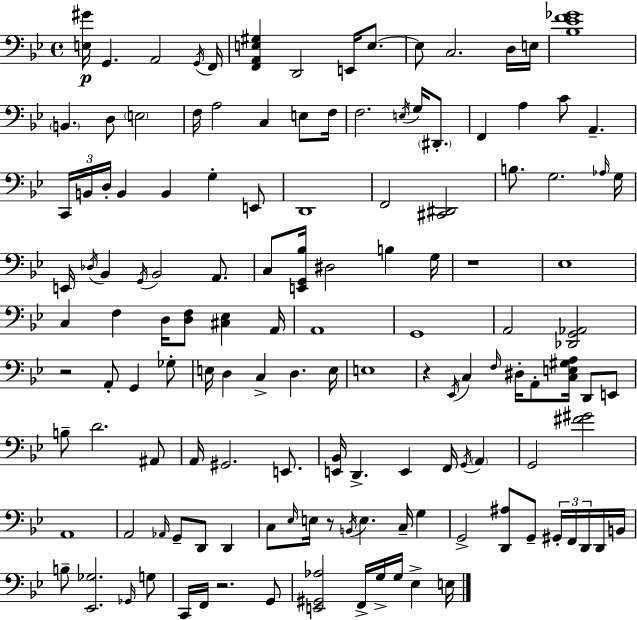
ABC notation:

X:1
T:
M:C
L:1/8
K:Gm clef=bass
!p![=E,^G]/2 =G,,3 A,,4 {/=G,,/2} F,,/2 | [F,,A,,=E,^G,]2 D,,4 =E,,/2 =E,3/2- | =E, C,6 D,/2 =E,/2 | [B,EF_G]8 |
=B,,3 D, =E,4 | F,/2 A,4 C,2 =E, F,/2 | F,6 {/=E,/2} G,/2 .^D,,3/2 | F,,2 A,2 C !tenuto!A,,3 |
(3C,,/2 =B,,/2 .D,/2 =B,,2 =B,,2 .G,2 =E,, | D,,8 | F,,4 [^C,,^D,,]4 | =B,3/2 G,6 {_A,/2} G,/2 |
=E,,/2 {/_D,/2} B,,2 {/G,,/2} B,,4 A,,3/2 | C, [=E,,G,,B,]/2 ^D,4 =B,2 G,/2 | z8 | E,8 |
C,2 F,2 D,/2 [D,F,] [^C,E,]2 A,,/2 | A,,8 | G,,8 | A,,4 [_D,,G,,_A,,]4 |
z4 .A,, G,,2 ._G, | =E,/2 D,2 !accent!C,2 D,3 =E,/2 | =E,8 | z2 {/E,,/2} C,2 {F,/2} .^D,/2 .A,, [C,=E,^G,A,]/2 =D,, =E,, |
!tenuto!=B, D6 ^A,, | A,,/2 ^G,,6 =E,,3/2 | [=E,,B,,]/2 !accent!D,,3 =E,,2 F,,/2 {/G,,/2} A,,2 | G,,4 [^F^G]4 |
A,,8 | A,,4 {_A,,/2} !tenuto!G,, D,, D,,2 | C, {E,/2} =E,/2 z {/=B,,/2} =E,3 !tenuto!C,/2 G,2 | !accent!G,,4 [D,,^A,] !tenuto!G,, (3.^G,,/2 F,,/2 D,,/2 D,,/2 =B,,/2 |
!tenuto!=B, [E,,_G,]6 {_G,,/2} =G, | C,,/2 F,,/2 z6 G,, | [=E,,^G,,_A,]4 !accent!F,,/2 !accent!=G,/2 =G,/2 !accent!_E,2 =E,/2 |]